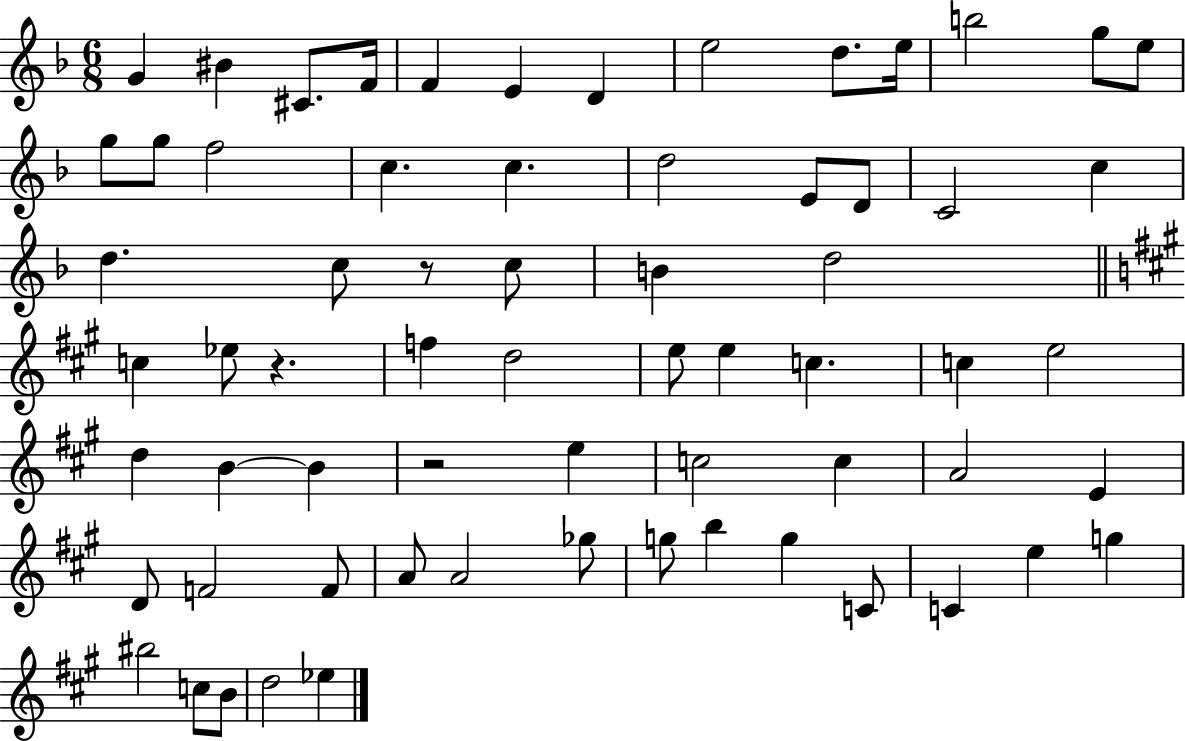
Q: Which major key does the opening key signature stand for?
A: F major